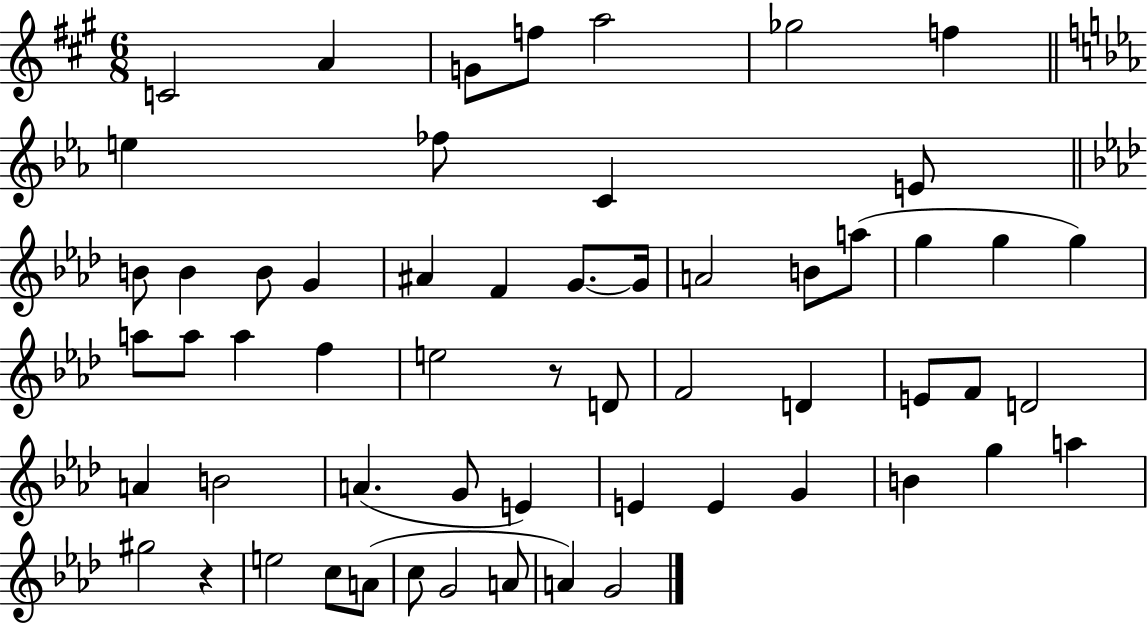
C4/h A4/q G4/e F5/e A5/h Gb5/h F5/q E5/q Fb5/e C4/q E4/e B4/e B4/q B4/e G4/q A#4/q F4/q G4/e. G4/s A4/h B4/e A5/e G5/q G5/q G5/q A5/e A5/e A5/q F5/q E5/h R/e D4/e F4/h D4/q E4/e F4/e D4/h A4/q B4/h A4/q. G4/e E4/q E4/q E4/q G4/q B4/q G5/q A5/q G#5/h R/q E5/h C5/e A4/e C5/e G4/h A4/e A4/q G4/h